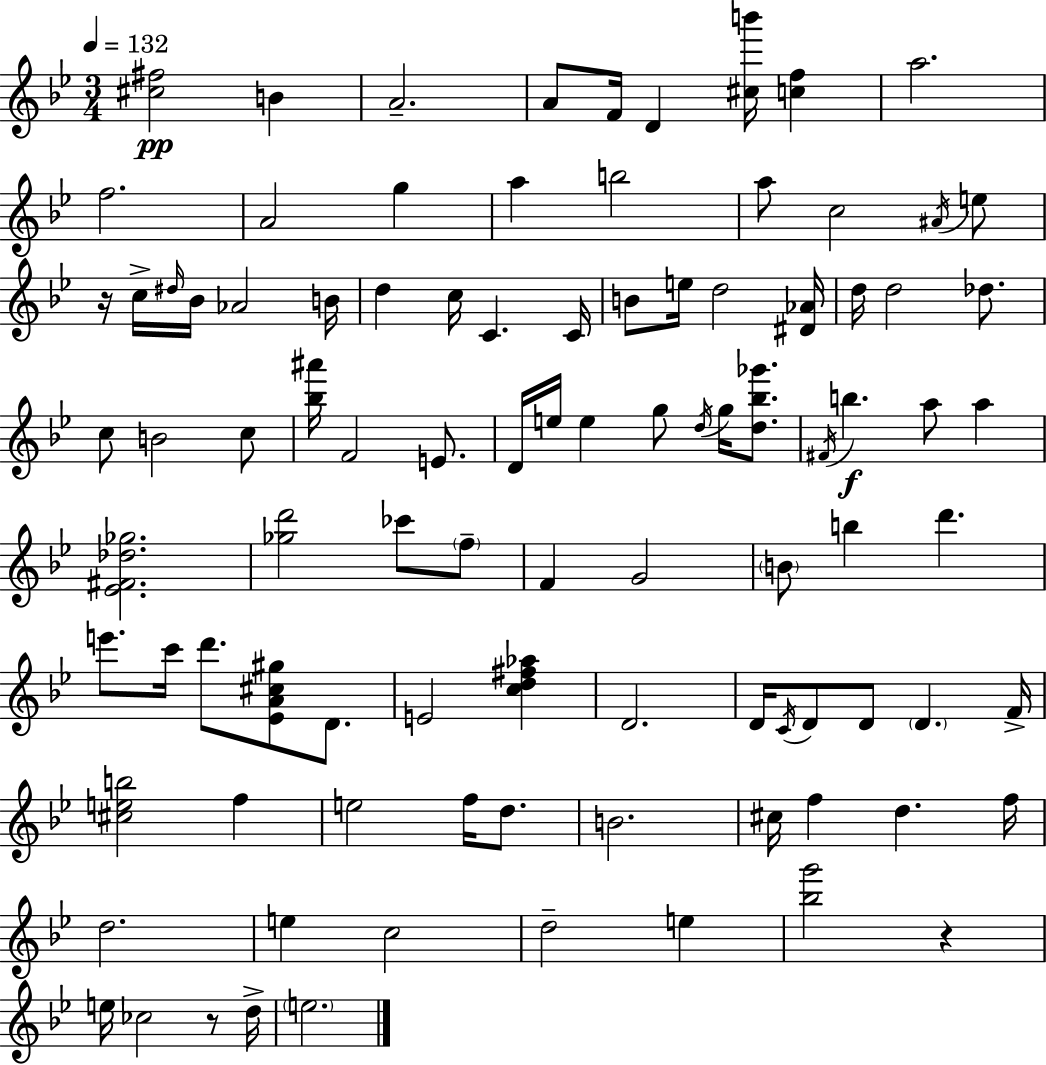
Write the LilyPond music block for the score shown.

{
  \clef treble
  \numericTimeSignature
  \time 3/4
  \key g \minor
  \tempo 4 = 132
  <cis'' fis''>2\pp b'4 | a'2.-- | a'8 f'16 d'4 <cis'' b'''>16 <c'' f''>4 | a''2. | \break f''2. | a'2 g''4 | a''4 b''2 | a''8 c''2 \acciaccatura { ais'16 } e''8 | \break r16 c''16-> \grace { dis''16 } bes'16 aes'2 b'16 | d''4 c''16 c'4. c'16 | b'8 e''16 d''2 <dis' aes'>16 | d''16 d''2 des''8. | \break c''8 b'2 c''8 | <bes'' ais'''>16 f'2 e'8. | d'16 e''16 e''4 g''8 \acciaccatura { d''16 } g''16 <d'' bes'' ges'''>8. | \acciaccatura { fis'16 }\f b''4. a''8 a''4 | \break <ees' fis' des'' ges''>2. | <ges'' d'''>2 ces'''8 \parenthesize f''8-- | f'4 g'2 | \parenthesize b'8 b''4 d'''4. | \break e'''8. c'''16 d'''8. <ees' a' cis'' gis''>8 d'8. | e'2 <c'' d'' fis'' aes''>4 | d'2. | d'16 \acciaccatura { c'16 } d'8 d'8 \parenthesize d'4. f'16-> | \break <cis'' e'' b''>2 f''4 | e''2 f''16 d''8. | b'2. | cis''16 f''4 d''4. f''16 | \break d''2. | e''4 c''2 | d''2-- e''4 | <bes'' g'''>2 r4 | \break e''16 ces''2 r8 d''16-> | \parenthesize e''2. | \bar "|."
}